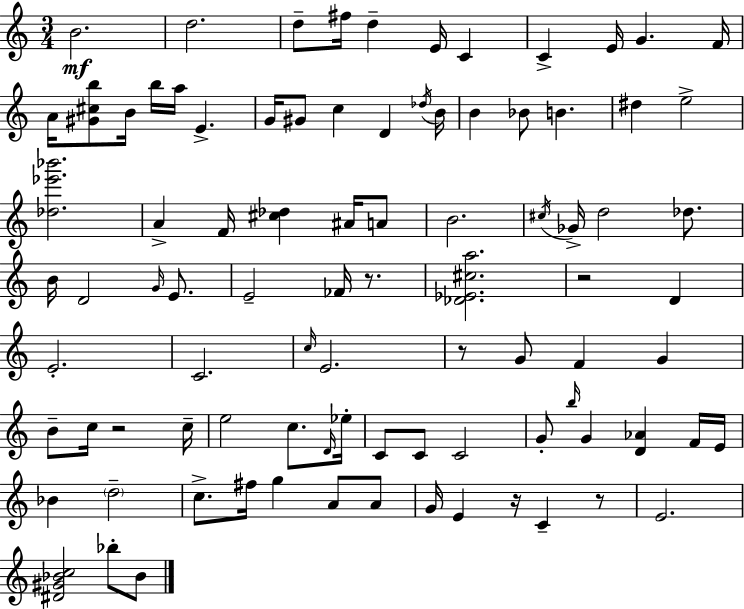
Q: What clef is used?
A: treble